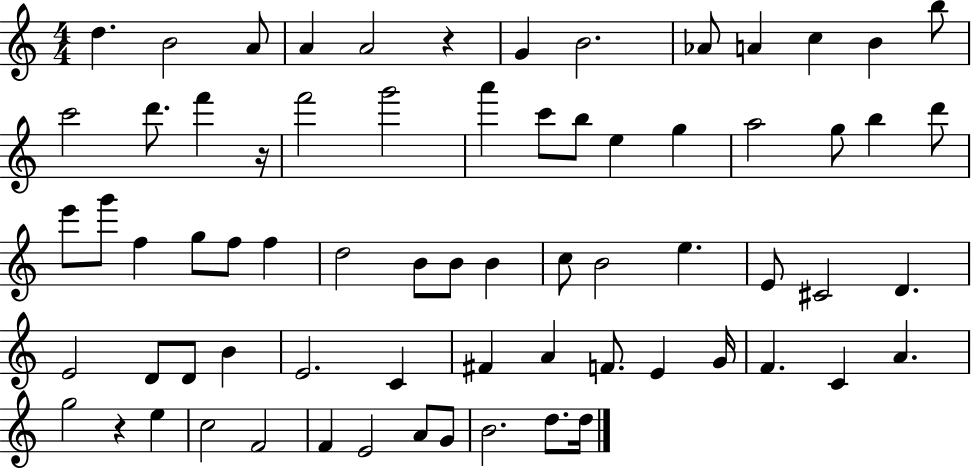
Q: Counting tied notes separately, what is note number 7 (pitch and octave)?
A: B4